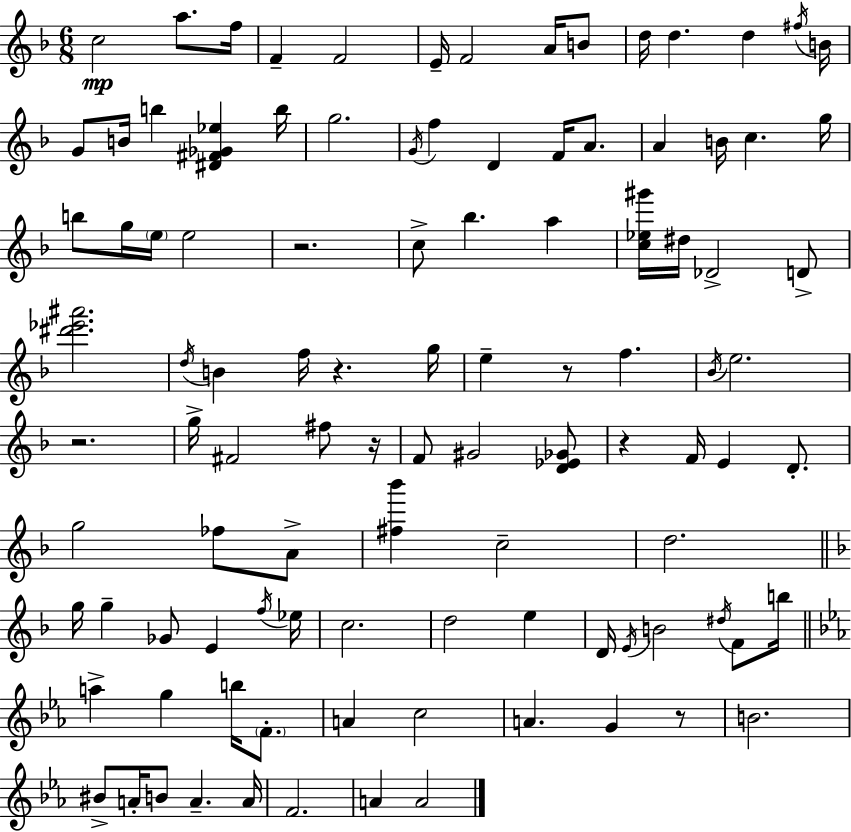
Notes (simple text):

C5/h A5/e. F5/s F4/q F4/h E4/s F4/h A4/s B4/e D5/s D5/q. D5/q {F#5/s} B4/s G4/e B4/s B5/q [D#4,F#4,Gb4,Eb5]/q B5/s G5/h. {G4/s} F5/q D4/q F4/s A4/e. A4/q B4/s C5/q. G5/s B5/e G5/s E5/s E5/h R/h. C5/e Bb5/q. A5/q [C5,Eb5,G#6]/s D#5/s Db4/h D4/e [D#6,Eb6,A#6]/h. {D5/s} B4/q F5/s R/q. G5/s E5/q R/e F5/q. {Bb4/s} E5/h. R/h. G5/s F#4/h F#5/e R/s F4/e G#4/h [D4,Eb4,Gb4]/e R/q F4/s E4/q D4/e. G5/h Fb5/e A4/e [F#5,Bb6]/q C5/h D5/h. G5/s G5/q Gb4/e E4/q {F5/s} Eb5/s C5/h. D5/h E5/q D4/s {E4/s} B4/h {D#5/s} F4/e B5/s A5/q G5/q B5/s F4/e. A4/q C5/h A4/q. G4/q R/e B4/h. B#4/e A4/s B4/e A4/q. A4/s F4/h. A4/q A4/h